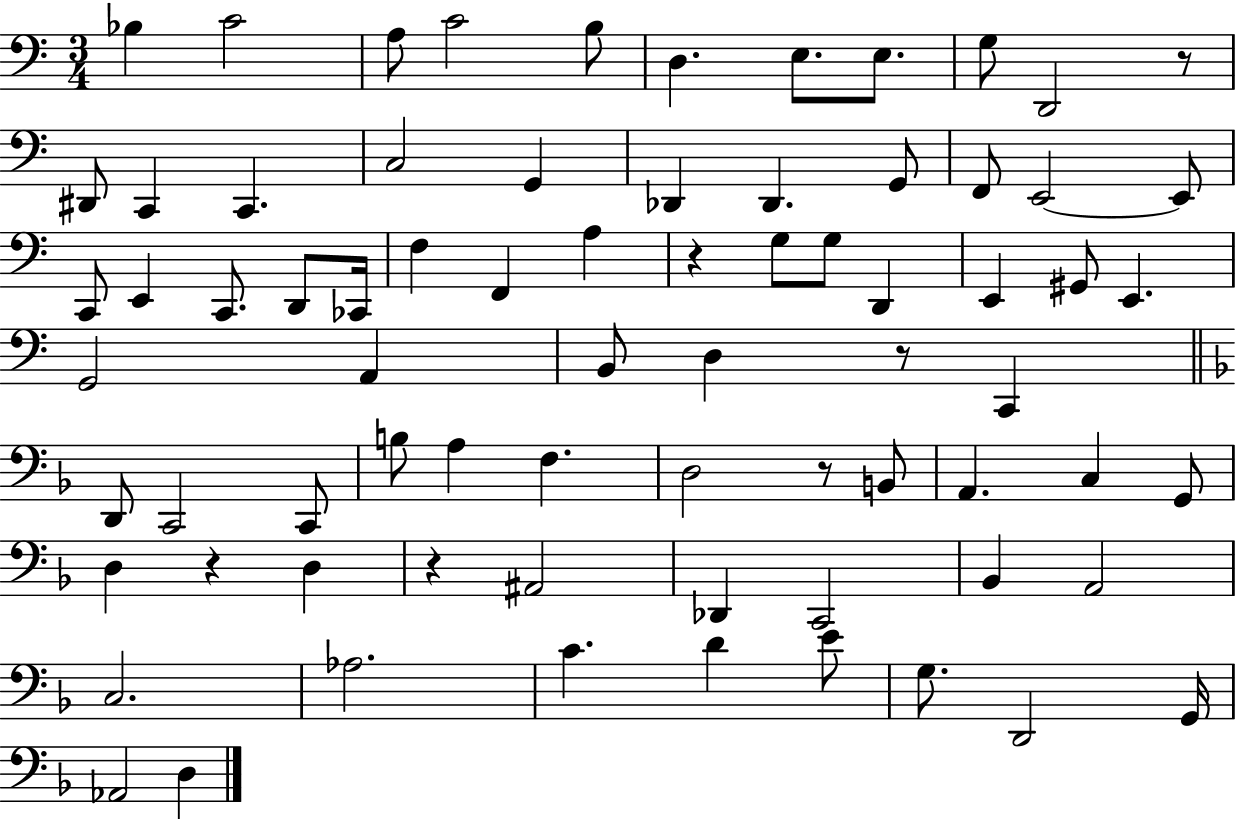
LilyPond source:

{
  \clef bass
  \numericTimeSignature
  \time 3/4
  \key c \major
  bes4 c'2 | a8 c'2 b8 | d4. e8. e8. | g8 d,2 r8 | \break dis,8 c,4 c,4. | c2 g,4 | des,4 des,4. g,8 | f,8 e,2~ e,8 | \break c,8 e,4 c,8. d,8 ces,16 | f4 f,4 a4 | r4 g8 g8 d,4 | e,4 gis,8 e,4. | \break g,2 a,4 | b,8 d4 r8 c,4 | \bar "||" \break \key f \major d,8 c,2 c,8 | b8 a4 f4. | d2 r8 b,8 | a,4. c4 g,8 | \break d4 r4 d4 | r4 ais,2 | des,4 c,2 | bes,4 a,2 | \break c2. | aes2. | c'4. d'4 e'8 | g8. d,2 g,16 | \break aes,2 d4 | \bar "|."
}